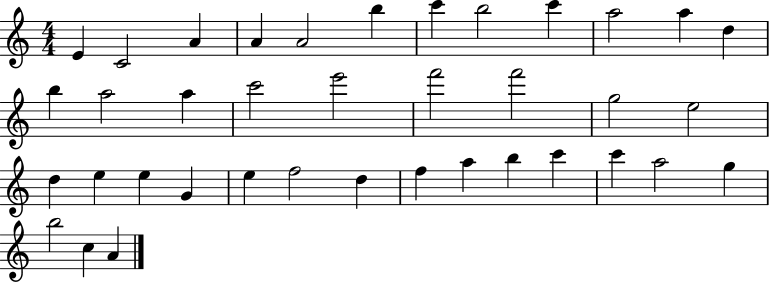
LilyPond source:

{
  \clef treble
  \numericTimeSignature
  \time 4/4
  \key c \major
  e'4 c'2 a'4 | a'4 a'2 b''4 | c'''4 b''2 c'''4 | a''2 a''4 d''4 | \break b''4 a''2 a''4 | c'''2 e'''2 | f'''2 f'''2 | g''2 e''2 | \break d''4 e''4 e''4 g'4 | e''4 f''2 d''4 | f''4 a''4 b''4 c'''4 | c'''4 a''2 g''4 | \break b''2 c''4 a'4 | \bar "|."
}